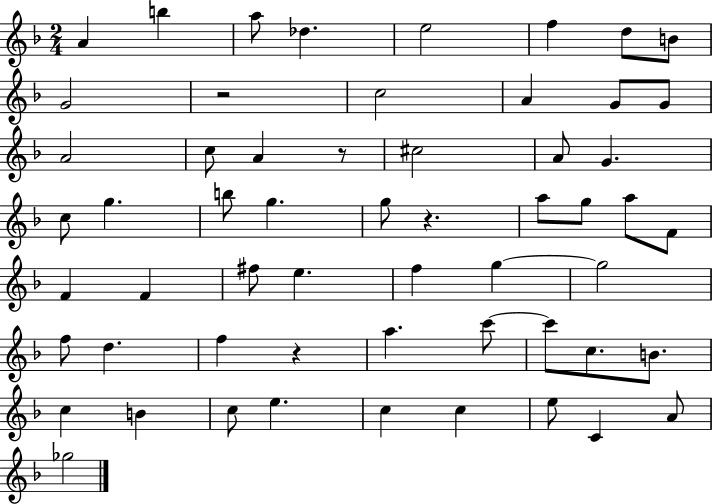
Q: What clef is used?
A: treble